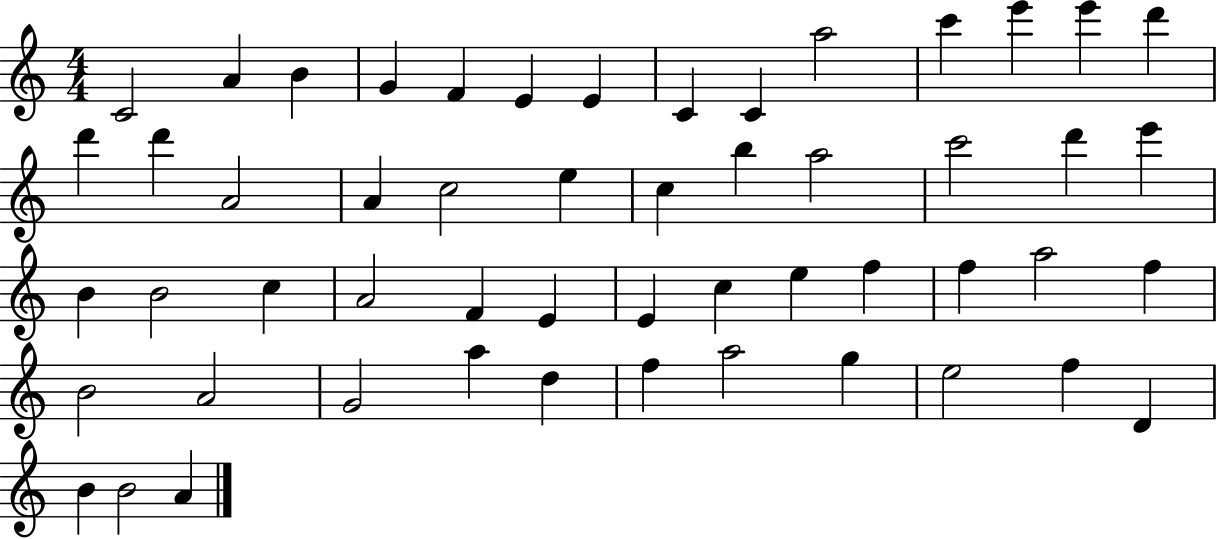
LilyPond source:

{
  \clef treble
  \numericTimeSignature
  \time 4/4
  \key c \major
  c'2 a'4 b'4 | g'4 f'4 e'4 e'4 | c'4 c'4 a''2 | c'''4 e'''4 e'''4 d'''4 | \break d'''4 d'''4 a'2 | a'4 c''2 e''4 | c''4 b''4 a''2 | c'''2 d'''4 e'''4 | \break b'4 b'2 c''4 | a'2 f'4 e'4 | e'4 c''4 e''4 f''4 | f''4 a''2 f''4 | \break b'2 a'2 | g'2 a''4 d''4 | f''4 a''2 g''4 | e''2 f''4 d'4 | \break b'4 b'2 a'4 | \bar "|."
}